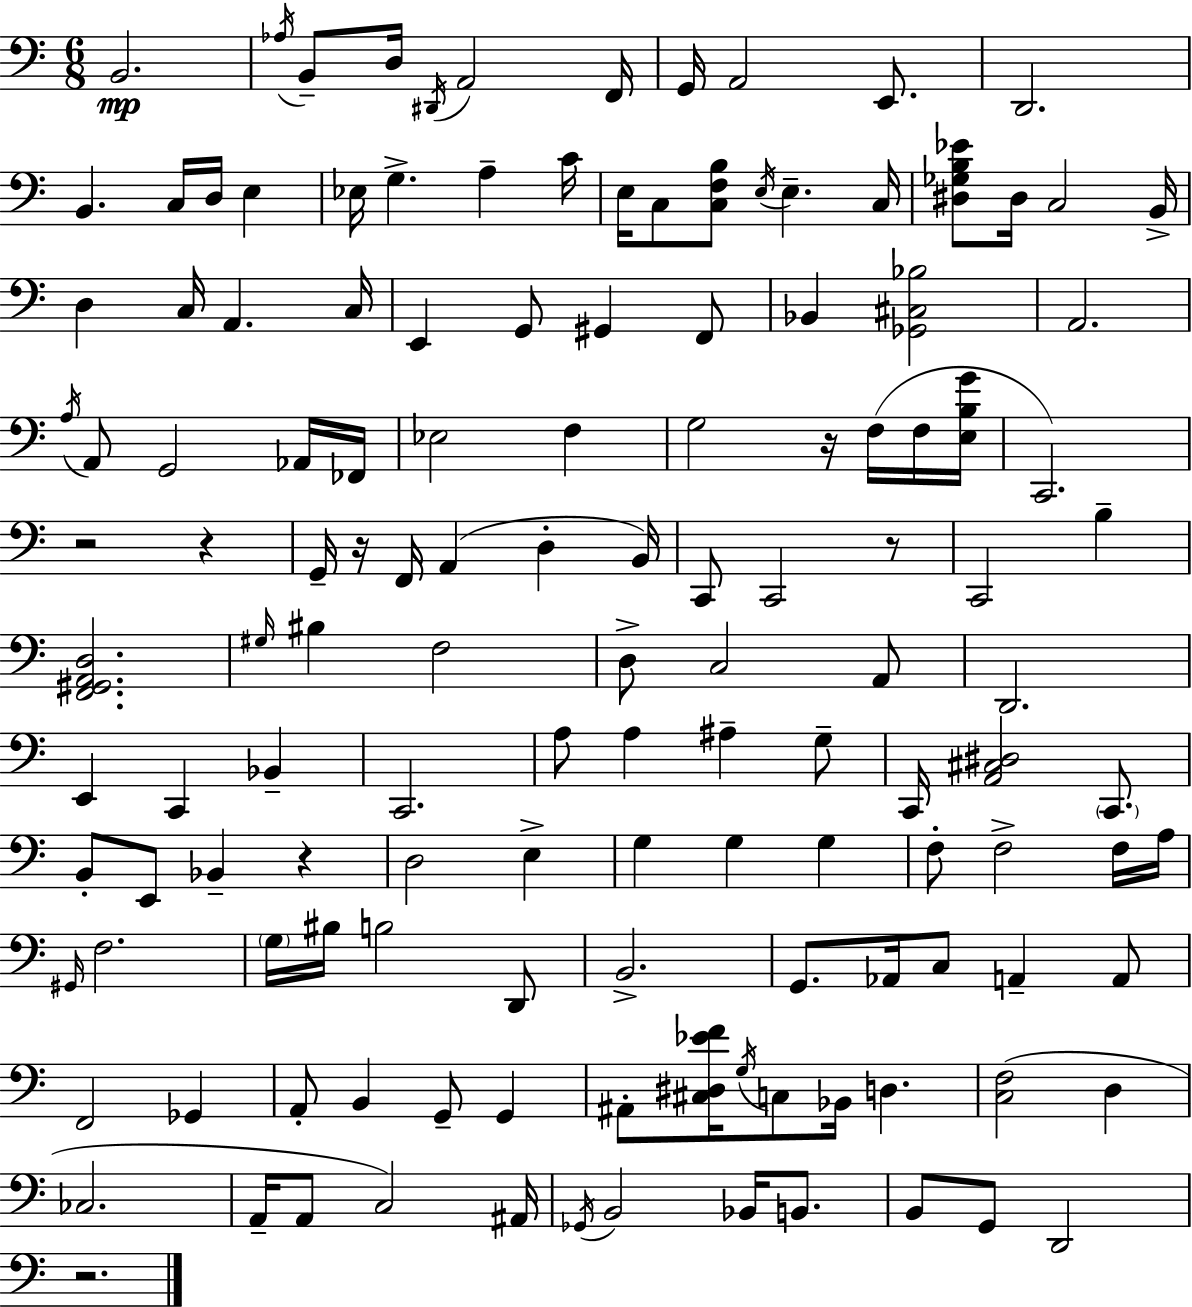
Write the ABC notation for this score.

X:1
T:
M:6/8
L:1/8
K:Am clef=bass
!mp!B,,6 | {/_A,/2} !tenuto!B,, D,/2 {/^D,,/2} =A,,4 F,,/2 | G,,/2 A,,4 E,,3/2 | D,,6 |
B,,3 C,/2 D,/2 E,2 | _E,/2 !accent!G,3 !tenuto!A,2 C/2 | E,/2 C, [C,F,B,] {/E,/2} !tenuto!E,3 C,/2 | [^D,_G,B,_E] ^D,/2 C,4 !accent!B,,/2 |
D,2 C,/2 A,,3 C,/2 | E,,2 G,, ^G,,2 F,, | _B,,2 [_G,,^C,_B,]4 | A,,6 |
{/A,/2} A,, G,,4 _A,,/2 _F,,/2 | _E,4 F,2 | G,4 z/2 (F,/2 F,/2 [E,B,G]/2 | C,,6) |
z4 z2 | !tenuto!G,,/2 z/2 F,,/2 (A,,2 .D,2 B,,/2) | C,, C,,4 z | C,,4 !tenuto!B,2 |
[F,,^G,,A,,D,]6 | {^G,/2} ^B,2 F,4 | !accent!D, C,4 A,, | D,,6 |
E,,2 C,,2 !tenuto!_B,,2 | C,,6 | A, A,2 !tenuto!^A,2 !tenuto!G, | C,,/2 [A,,^C,^D,]4 =C,,3/2 |
.B,, E,, !tenuto!_B,,2 z2 | D,4 !accent!E,2 | G,2 G,2 G,2 | .F, !accent!F,4 F,/2 A,/2 |
{^G,,/2} F,6 | G,/2 ^B,/2 =B,4 D,, | !accent!B,,6 | G,,3/2 _A,,/2 C, !tenuto!=A,,2 =A,, |
F,,4 _G,,2 | .A,, B,,2 !tenuto!G,, G,,2 | .^A,, [^C,^D,_EF]/2 {/G,/2} =C, _B,,/2 =D,3 | ([C,F,]4 D,2 |
_C,6 | !tenuto!A,,/2 A,, C,4) ^A,,/2 | {/_G,,/2} B,,4 _B,,/2 =B,,3/2 | B,, G,, D,,4 |
z6 |]